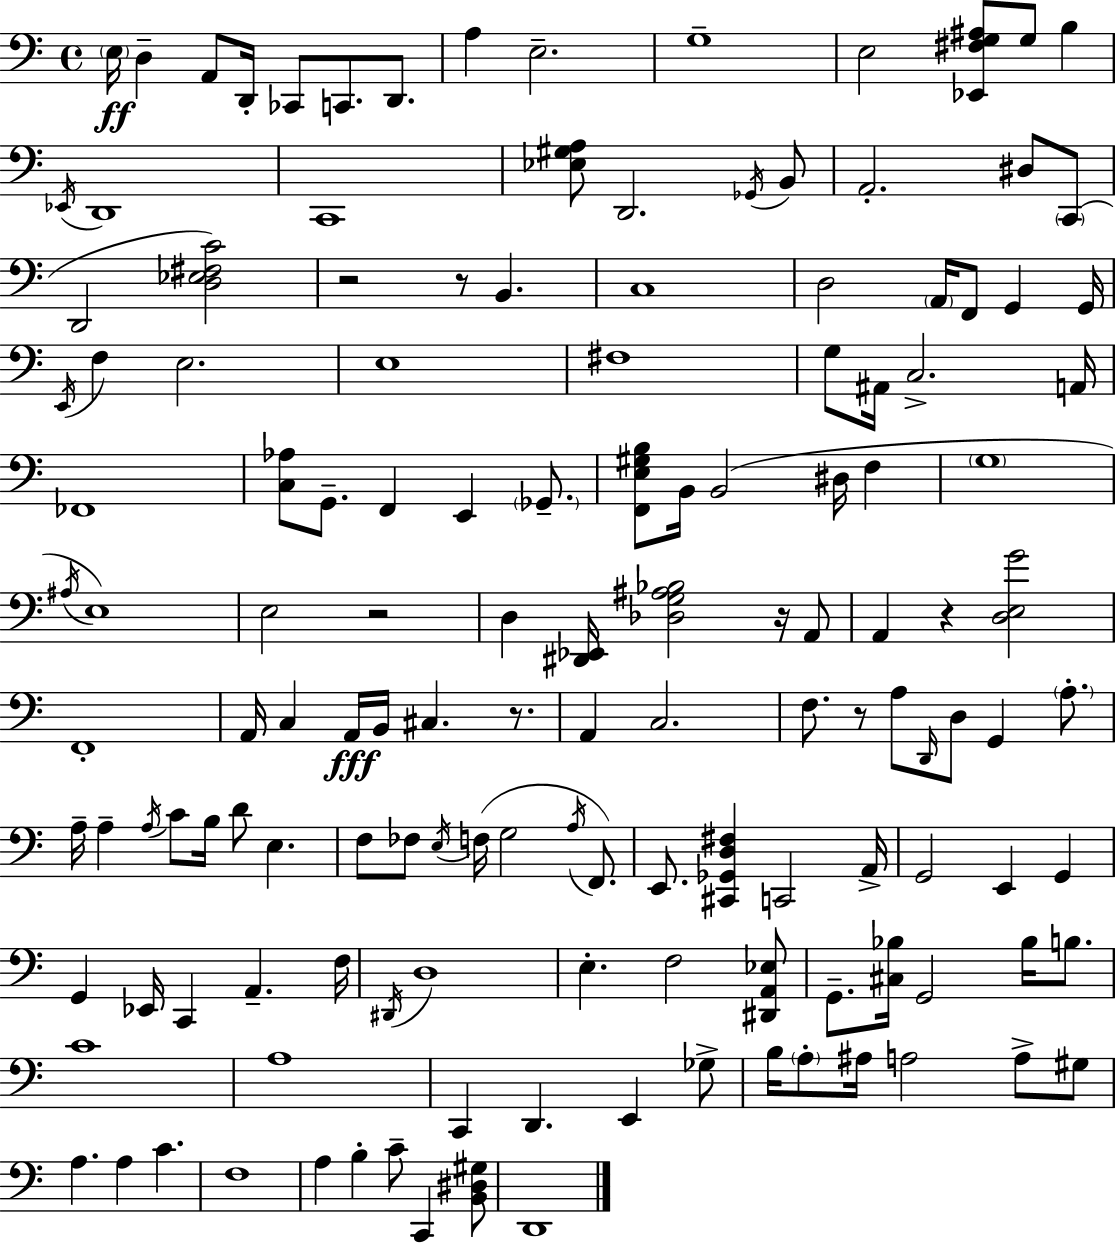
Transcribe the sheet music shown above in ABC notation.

X:1
T:
M:C
L:1/8
K:Am clef=bass
!ff!E,/2 !tenuto!D,2 A,, .D,,/2 _C,, =C,,3/2 D,,3/2 | A,2 !tenuto!E,6 | !tenuto!G,8 | E,4 [_E,,^F,G,^A,] G, B,2 |
{/_E,,/2} D,,8 | C,,8 | [_E,^G,A,] D,,6 {/_G,,/2} B,, | .A,,6 ^D, (C,, |
D,,4 [D,_E,^F,C]4) | z4 z B,,3 | C,8 | D,4 A,,/2 F,, G,,2 G,,/2 |
{/E,,/2} F,2 E,6 | E,8 | ^F,8 | G, ^A,,/2 !accent!C,6 =A,,/2 |
_F,,8 | [C,_A,] !tenuto!G,,3/2 F,,2 E,,2 !tenuto!_G,,3/2 | [F,,E,^G,B,] B,,/2 (B,,4 ^D,/2 F,2 | G,8 |
{/^A,/2} E,8) | E,4 z4 | D,2 [^D,,_E,,]/2 [_D,G,^A,_B,]4 z/2 =A,, | A,,2 z2 [D,E,G]4 |
.F,,8 | A,,/2 C,2 !fff!A,,/2 B,,/2 ^C,3 z3/2 | A,,2 C,6 | F,3/2 z A, {D,,/2} D, G,,2 .A,3/2 |
!tenuto!A,/2 !tenuto!A,2 {/A,/2} C B,/2 D E,3 | F, _F, {/E,/2} (=F,/2 G,4 {/A,/2} =F,,3/2) | E,,3/2 [^C,,_G,,D,^F,]2 =C,,4 !accent!A,,/2 | G,,4 E,,2 G,,2 |
G,,2 _E,,/2 C,,2 !tenuto!A,,3 F,/2 | {/^D,,/2} =D,8 | .E,3 F,4 [^D,,A,,_E,] | !tenuto!G,,3/2 [^C,_B,]/2 G,,4 _B,/2 =B,3/2 |
C8 | A,8 | C,,2 D,,3 E,,2 !accent!_G, | B,/2 .A, ^A,/2 =A,4 !accent!=A, ^G, |
A,3 A,2 C3 | F,8 | A,2 .B,2 !tenuto!C C,,2 [B,,^D,^G,] | D,,8 |]